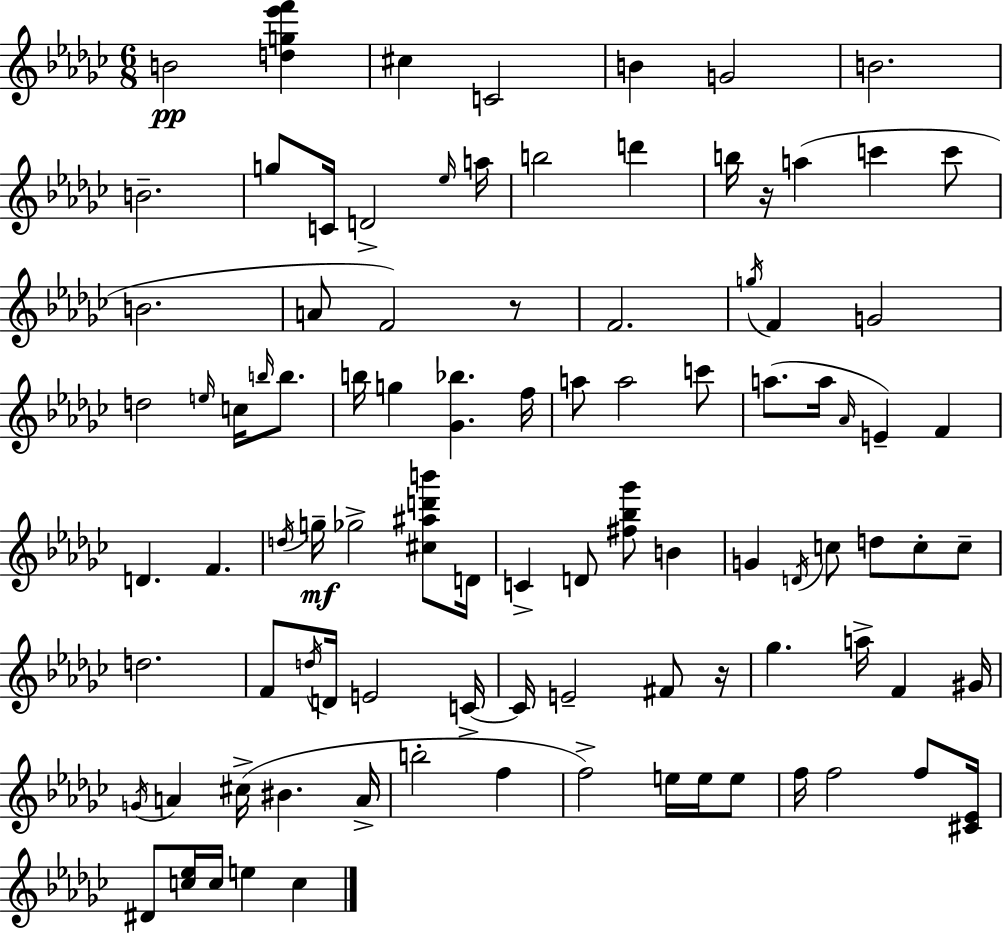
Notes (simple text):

B4/h [D5,G5,Eb6,F6]/q C#5/q C4/h B4/q G4/h B4/h. B4/h. G5/e C4/s D4/h {Eb5/s} A5/s B5/h D6/q B5/s R/s A5/q C6/q C6/e B4/h. A4/e F4/h R/e F4/h. {G5/s} F4/q G4/h D5/h {E5/s} C5/s {B5/s} B5/e. B5/s G5/q [Gb4,Bb5]/q. F5/s A5/e A5/h C6/e A5/e. A5/s {Ab4/s} E4/q F4/q D4/q. F4/q. {D5/s} G5/s Gb5/h [C#5,A#5,D6,B6]/e D4/s C4/q D4/e [F#5,Bb5,Gb6]/e B4/q G4/q {D4/s} C5/e D5/e C5/e C5/e D5/h. F4/e {D5/s} D4/s E4/h C4/s C4/s E4/h F#4/e R/s Gb5/q. A5/s F4/q G#4/s {G4/s} A4/q C#5/s B#4/q. A4/s B5/h F5/q F5/h E5/s E5/s E5/e F5/s F5/h F5/e [C#4,Eb4]/s D#4/e [C5,Eb5]/s C5/s E5/q C5/q